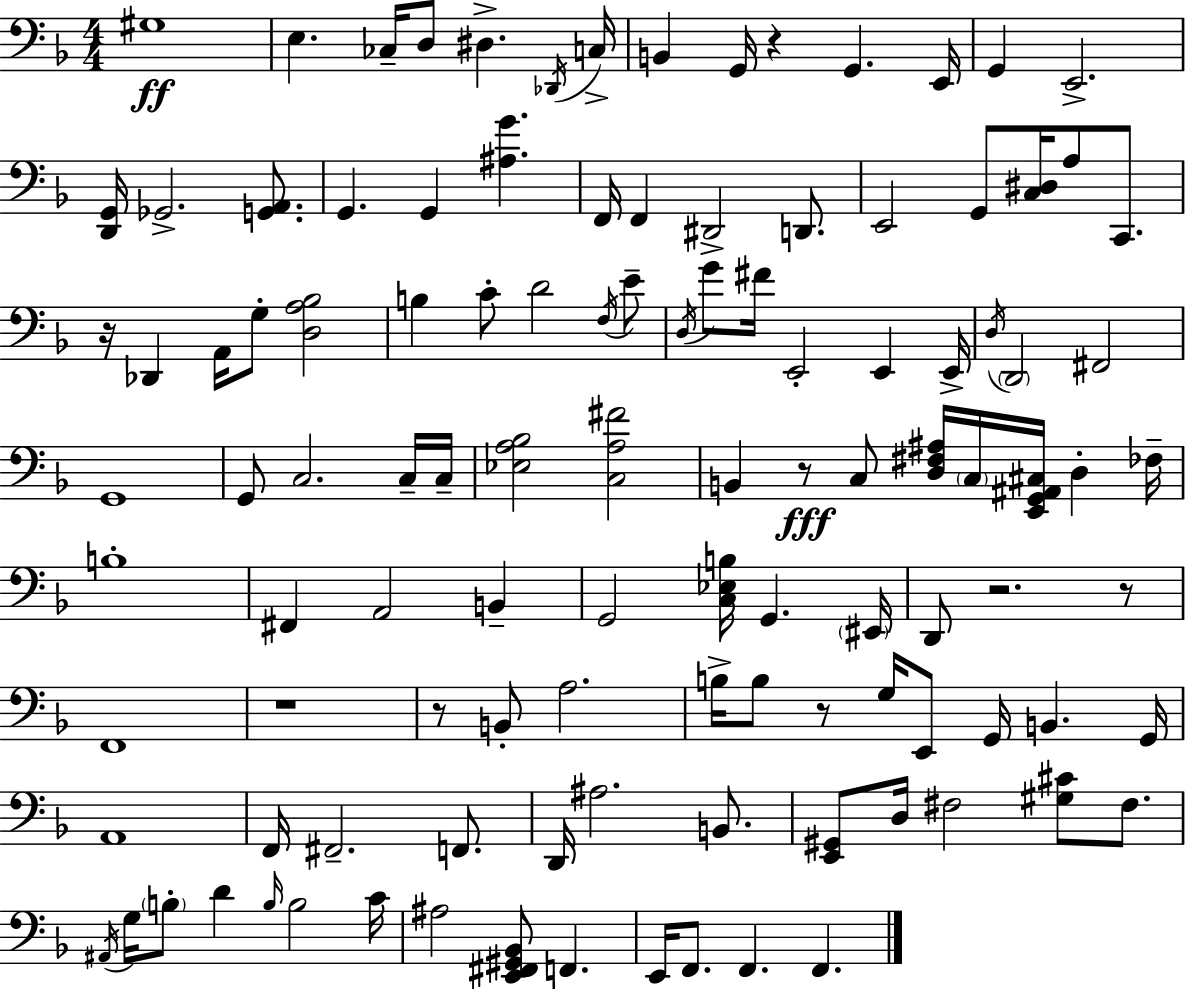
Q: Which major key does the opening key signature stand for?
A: F major